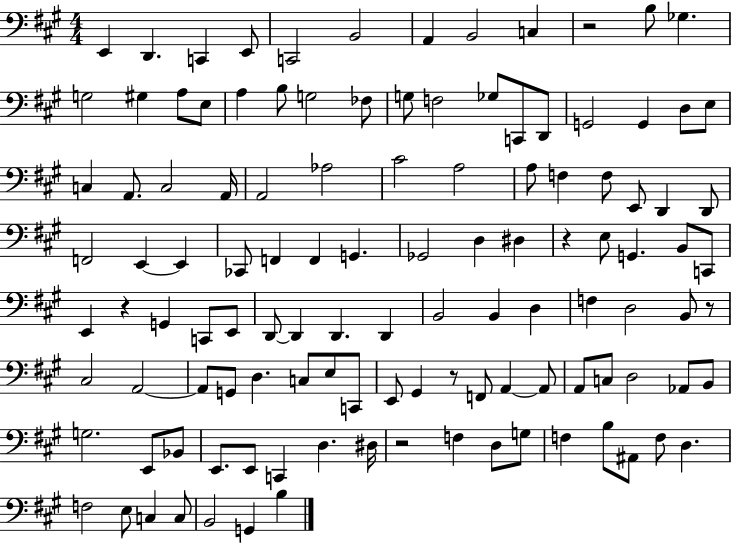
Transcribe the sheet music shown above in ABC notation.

X:1
T:
M:4/4
L:1/8
K:A clef=bass
E,,2 D,,3 =C,,2 E,, | =C,,4 B,,4 | A,,2 B,,4 =C,2 | z4 B, _G,3 |
=G,4 ^G,2 A, E, | A,2 B, =G,4 _F, | =G, =F,4 _G, =C,, D,, | =G,,4 =G,,2 D, E, |
=C,2 A,,3/2 =C,4 A,,/2 | A,,4 _A,4 | C4 A,4 | A, =F,2 =F, E,, D,,2 D,, |
=F,,4 E,,2- E,,2 | _C,, =F,,2 =F,,2 =G,,3 | _G,,4 D,2 ^D,2 | z2 E, =G,,3 B,, =C,, |
E,,2 z2 =G,,2 =C,, E,, | D,,- D,,2 D,,3 D,,2 | B,,4 B,,2 D,2 | =F,2 D,4 B,, z |
C,4 A,,4- | A,, =G,, D,3 =C, E, =C,, | E,, G,,2 z =F,, A,,2- A,, | A,, =C, D,4 _A,, B,, |
=G,6 E,, _B,, | E,,3/2 E,, =C,,2 D,3 ^D,/2 | z4 =F,2 D, =G, | =F,2 B, ^A,, =F, D,3 |
=F,4 E, =C,2 =C, | B,,4 =G,,2 B,2 |]